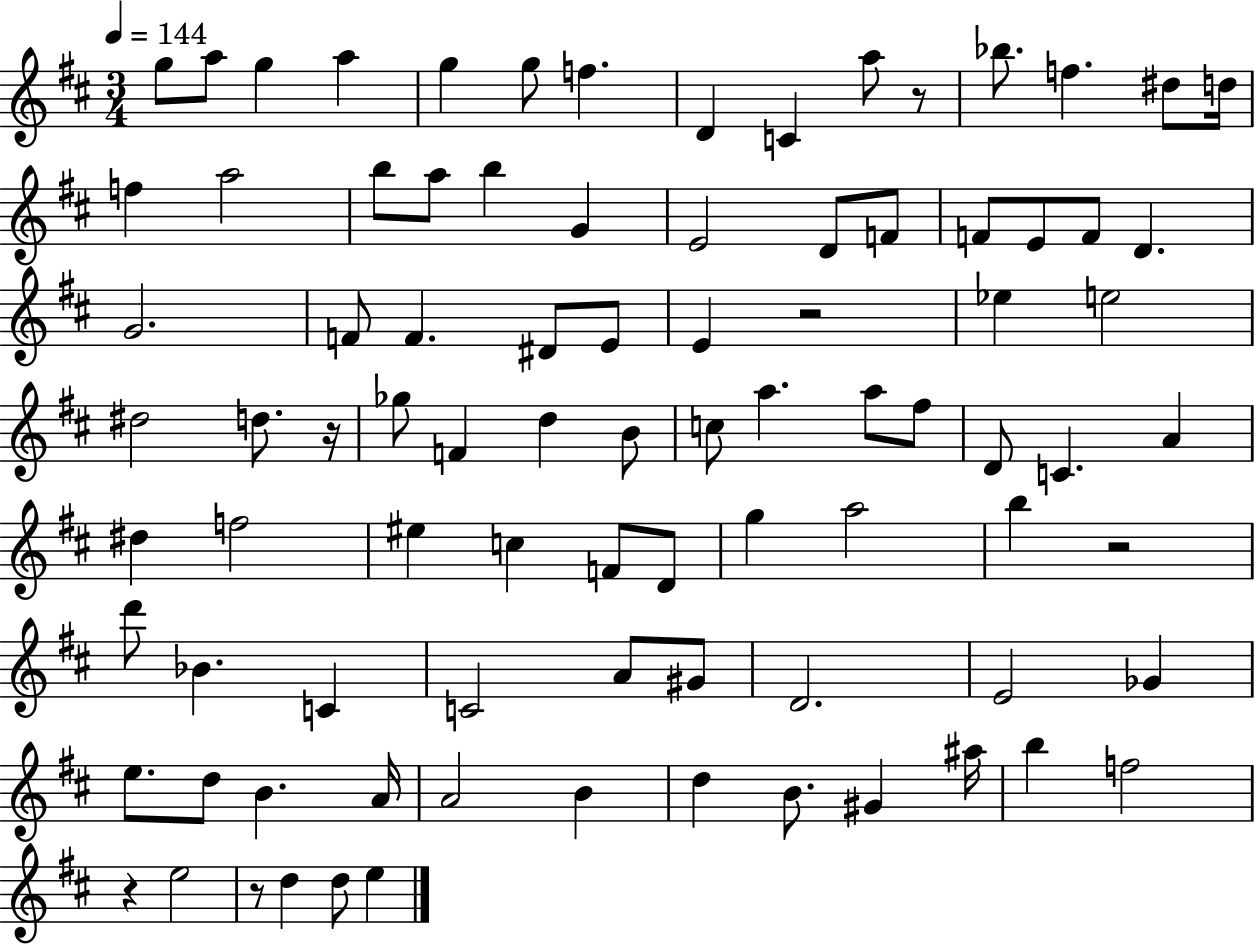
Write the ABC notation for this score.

X:1
T:
M:3/4
L:1/8
Q:1/4=144
K:D
g a g2 a2 | g2 g =f3 | D2 =C2 a z | _b3/2 =f3 ^d =d/2 |
=f2 a4 | b a b2 G2 | E4 D =F | =F E =F D3 |
G6 | =F =F3 ^D E | E2 z4 | _e2 =e4 |
^d4 =d3/2 z/2 | _g =F2 d2 B | =c a3 a f | D =C3 A2 |
^d2 =f4 | ^e2 =c2 =F D | g2 a4 | b2 z4 |
d' _B3 =C2 | =C4 A ^G | D6 | E4 _G2 |
e3/2 d B3 A/2 | A4 B2 | d2 B3/2 ^G2 ^a/2 | b2 =f4 |
z2 e4 | z d2 d e2 |]